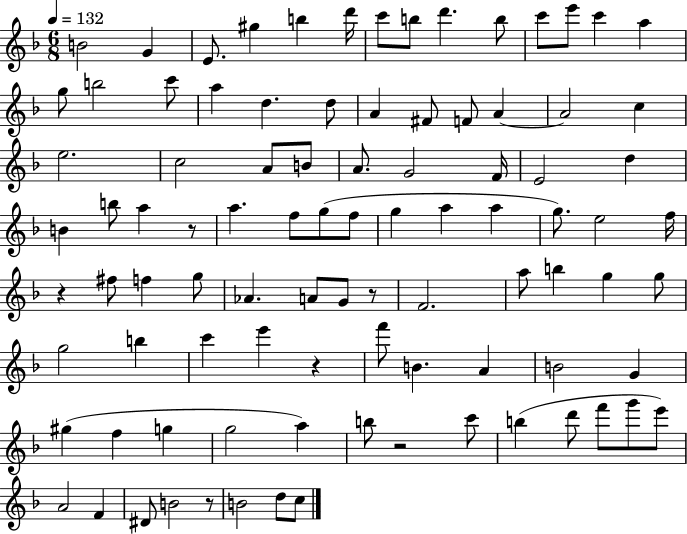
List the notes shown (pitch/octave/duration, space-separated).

B4/h G4/q E4/e. G#5/q B5/q D6/s C6/e B5/e D6/q. B5/e C6/e E6/e C6/q A5/q G5/e B5/h C6/e A5/q D5/q. D5/e A4/q F#4/e F4/e A4/q A4/h C5/q E5/h. C5/h A4/e B4/e A4/e. G4/h F4/s E4/h D5/q B4/q B5/e A5/q R/e A5/q. F5/e G5/e F5/e G5/q A5/q A5/q G5/e. E5/h F5/s R/q F#5/e F5/q G5/e Ab4/q. A4/e G4/e R/e F4/h. A5/e B5/q G5/q G5/e G5/h B5/q C6/q E6/q R/q F6/e B4/q. A4/q B4/h G4/q G#5/q F5/q G5/q G5/h A5/q B5/e R/h C6/e B5/q D6/e F6/e G6/e E6/e A4/h F4/q D#4/e B4/h R/e B4/h D5/e C5/e